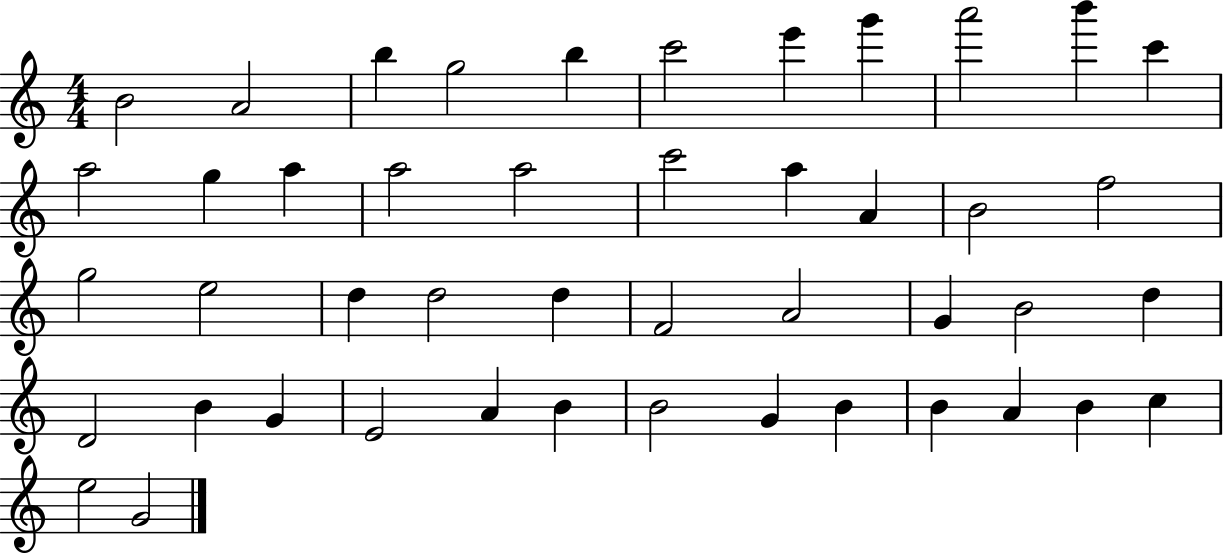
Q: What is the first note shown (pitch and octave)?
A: B4